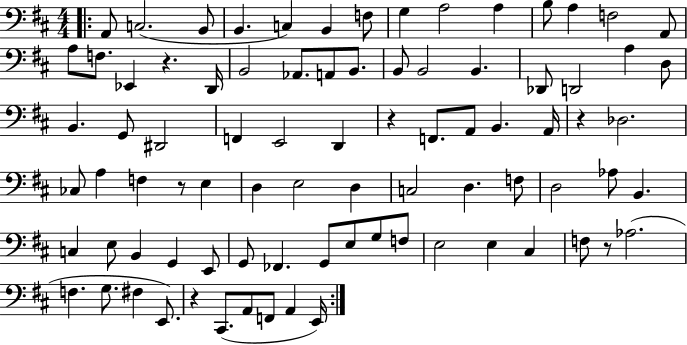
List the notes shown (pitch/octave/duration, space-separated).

A2/e C3/h. B2/e B2/q. C3/q B2/q F3/e G3/q A3/h A3/q B3/e A3/q F3/h A2/e A3/e F3/e. Eb2/q R/q. D2/s B2/h Ab2/e. A2/e B2/e. B2/e B2/h B2/q. Db2/e D2/h A3/q D3/e B2/q. G2/e D#2/h F2/q E2/h D2/q R/q F2/e. A2/e B2/q. A2/s R/q Db3/h. Cb3/e A3/q F3/q R/e E3/q D3/q E3/h D3/q C3/h D3/q. F3/e D3/h Ab3/e B2/q. C3/q E3/e B2/q G2/q E2/e G2/e Fb2/q. G2/e E3/e G3/e F3/e E3/h E3/q C#3/q F3/e R/e Ab3/h. F3/q. G3/e. F#3/q E2/e. R/q C#2/e. A2/e F2/e A2/q E2/s